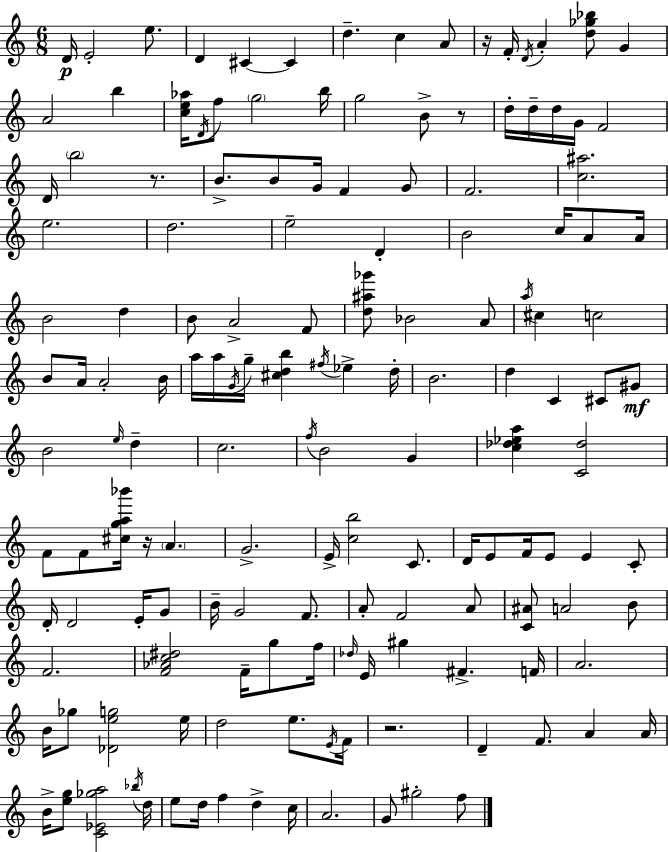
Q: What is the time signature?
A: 6/8